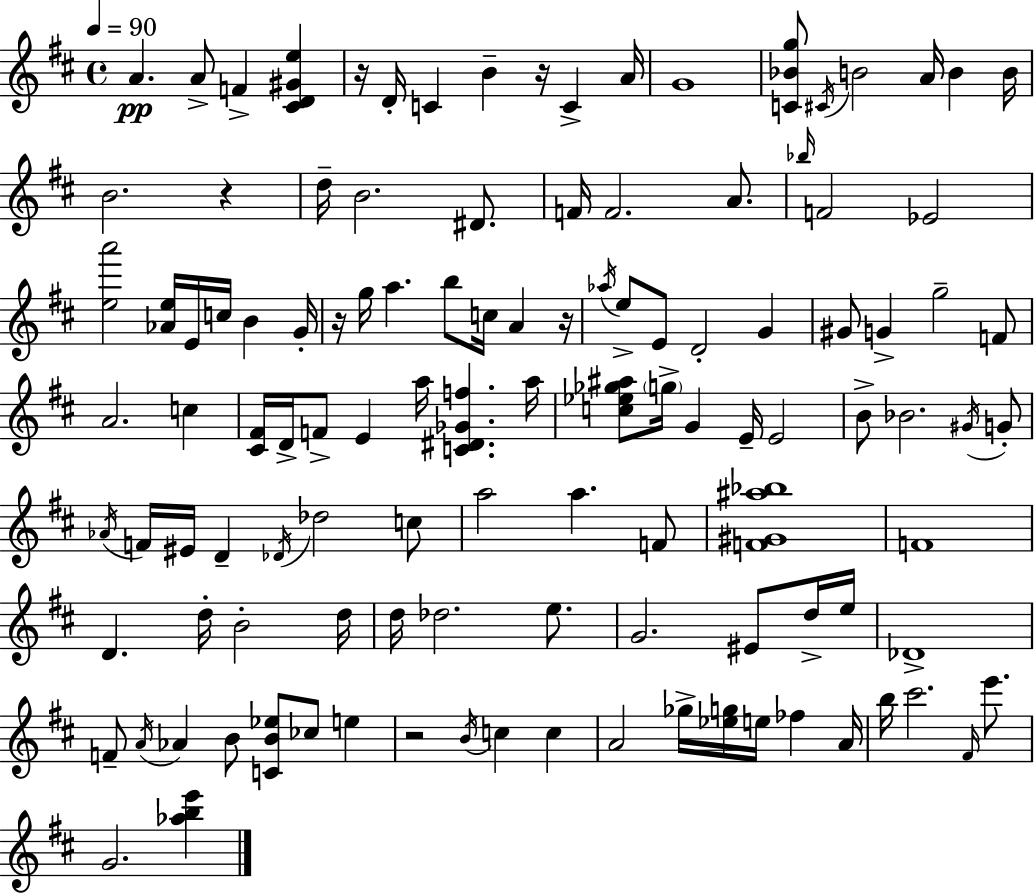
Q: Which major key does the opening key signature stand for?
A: D major